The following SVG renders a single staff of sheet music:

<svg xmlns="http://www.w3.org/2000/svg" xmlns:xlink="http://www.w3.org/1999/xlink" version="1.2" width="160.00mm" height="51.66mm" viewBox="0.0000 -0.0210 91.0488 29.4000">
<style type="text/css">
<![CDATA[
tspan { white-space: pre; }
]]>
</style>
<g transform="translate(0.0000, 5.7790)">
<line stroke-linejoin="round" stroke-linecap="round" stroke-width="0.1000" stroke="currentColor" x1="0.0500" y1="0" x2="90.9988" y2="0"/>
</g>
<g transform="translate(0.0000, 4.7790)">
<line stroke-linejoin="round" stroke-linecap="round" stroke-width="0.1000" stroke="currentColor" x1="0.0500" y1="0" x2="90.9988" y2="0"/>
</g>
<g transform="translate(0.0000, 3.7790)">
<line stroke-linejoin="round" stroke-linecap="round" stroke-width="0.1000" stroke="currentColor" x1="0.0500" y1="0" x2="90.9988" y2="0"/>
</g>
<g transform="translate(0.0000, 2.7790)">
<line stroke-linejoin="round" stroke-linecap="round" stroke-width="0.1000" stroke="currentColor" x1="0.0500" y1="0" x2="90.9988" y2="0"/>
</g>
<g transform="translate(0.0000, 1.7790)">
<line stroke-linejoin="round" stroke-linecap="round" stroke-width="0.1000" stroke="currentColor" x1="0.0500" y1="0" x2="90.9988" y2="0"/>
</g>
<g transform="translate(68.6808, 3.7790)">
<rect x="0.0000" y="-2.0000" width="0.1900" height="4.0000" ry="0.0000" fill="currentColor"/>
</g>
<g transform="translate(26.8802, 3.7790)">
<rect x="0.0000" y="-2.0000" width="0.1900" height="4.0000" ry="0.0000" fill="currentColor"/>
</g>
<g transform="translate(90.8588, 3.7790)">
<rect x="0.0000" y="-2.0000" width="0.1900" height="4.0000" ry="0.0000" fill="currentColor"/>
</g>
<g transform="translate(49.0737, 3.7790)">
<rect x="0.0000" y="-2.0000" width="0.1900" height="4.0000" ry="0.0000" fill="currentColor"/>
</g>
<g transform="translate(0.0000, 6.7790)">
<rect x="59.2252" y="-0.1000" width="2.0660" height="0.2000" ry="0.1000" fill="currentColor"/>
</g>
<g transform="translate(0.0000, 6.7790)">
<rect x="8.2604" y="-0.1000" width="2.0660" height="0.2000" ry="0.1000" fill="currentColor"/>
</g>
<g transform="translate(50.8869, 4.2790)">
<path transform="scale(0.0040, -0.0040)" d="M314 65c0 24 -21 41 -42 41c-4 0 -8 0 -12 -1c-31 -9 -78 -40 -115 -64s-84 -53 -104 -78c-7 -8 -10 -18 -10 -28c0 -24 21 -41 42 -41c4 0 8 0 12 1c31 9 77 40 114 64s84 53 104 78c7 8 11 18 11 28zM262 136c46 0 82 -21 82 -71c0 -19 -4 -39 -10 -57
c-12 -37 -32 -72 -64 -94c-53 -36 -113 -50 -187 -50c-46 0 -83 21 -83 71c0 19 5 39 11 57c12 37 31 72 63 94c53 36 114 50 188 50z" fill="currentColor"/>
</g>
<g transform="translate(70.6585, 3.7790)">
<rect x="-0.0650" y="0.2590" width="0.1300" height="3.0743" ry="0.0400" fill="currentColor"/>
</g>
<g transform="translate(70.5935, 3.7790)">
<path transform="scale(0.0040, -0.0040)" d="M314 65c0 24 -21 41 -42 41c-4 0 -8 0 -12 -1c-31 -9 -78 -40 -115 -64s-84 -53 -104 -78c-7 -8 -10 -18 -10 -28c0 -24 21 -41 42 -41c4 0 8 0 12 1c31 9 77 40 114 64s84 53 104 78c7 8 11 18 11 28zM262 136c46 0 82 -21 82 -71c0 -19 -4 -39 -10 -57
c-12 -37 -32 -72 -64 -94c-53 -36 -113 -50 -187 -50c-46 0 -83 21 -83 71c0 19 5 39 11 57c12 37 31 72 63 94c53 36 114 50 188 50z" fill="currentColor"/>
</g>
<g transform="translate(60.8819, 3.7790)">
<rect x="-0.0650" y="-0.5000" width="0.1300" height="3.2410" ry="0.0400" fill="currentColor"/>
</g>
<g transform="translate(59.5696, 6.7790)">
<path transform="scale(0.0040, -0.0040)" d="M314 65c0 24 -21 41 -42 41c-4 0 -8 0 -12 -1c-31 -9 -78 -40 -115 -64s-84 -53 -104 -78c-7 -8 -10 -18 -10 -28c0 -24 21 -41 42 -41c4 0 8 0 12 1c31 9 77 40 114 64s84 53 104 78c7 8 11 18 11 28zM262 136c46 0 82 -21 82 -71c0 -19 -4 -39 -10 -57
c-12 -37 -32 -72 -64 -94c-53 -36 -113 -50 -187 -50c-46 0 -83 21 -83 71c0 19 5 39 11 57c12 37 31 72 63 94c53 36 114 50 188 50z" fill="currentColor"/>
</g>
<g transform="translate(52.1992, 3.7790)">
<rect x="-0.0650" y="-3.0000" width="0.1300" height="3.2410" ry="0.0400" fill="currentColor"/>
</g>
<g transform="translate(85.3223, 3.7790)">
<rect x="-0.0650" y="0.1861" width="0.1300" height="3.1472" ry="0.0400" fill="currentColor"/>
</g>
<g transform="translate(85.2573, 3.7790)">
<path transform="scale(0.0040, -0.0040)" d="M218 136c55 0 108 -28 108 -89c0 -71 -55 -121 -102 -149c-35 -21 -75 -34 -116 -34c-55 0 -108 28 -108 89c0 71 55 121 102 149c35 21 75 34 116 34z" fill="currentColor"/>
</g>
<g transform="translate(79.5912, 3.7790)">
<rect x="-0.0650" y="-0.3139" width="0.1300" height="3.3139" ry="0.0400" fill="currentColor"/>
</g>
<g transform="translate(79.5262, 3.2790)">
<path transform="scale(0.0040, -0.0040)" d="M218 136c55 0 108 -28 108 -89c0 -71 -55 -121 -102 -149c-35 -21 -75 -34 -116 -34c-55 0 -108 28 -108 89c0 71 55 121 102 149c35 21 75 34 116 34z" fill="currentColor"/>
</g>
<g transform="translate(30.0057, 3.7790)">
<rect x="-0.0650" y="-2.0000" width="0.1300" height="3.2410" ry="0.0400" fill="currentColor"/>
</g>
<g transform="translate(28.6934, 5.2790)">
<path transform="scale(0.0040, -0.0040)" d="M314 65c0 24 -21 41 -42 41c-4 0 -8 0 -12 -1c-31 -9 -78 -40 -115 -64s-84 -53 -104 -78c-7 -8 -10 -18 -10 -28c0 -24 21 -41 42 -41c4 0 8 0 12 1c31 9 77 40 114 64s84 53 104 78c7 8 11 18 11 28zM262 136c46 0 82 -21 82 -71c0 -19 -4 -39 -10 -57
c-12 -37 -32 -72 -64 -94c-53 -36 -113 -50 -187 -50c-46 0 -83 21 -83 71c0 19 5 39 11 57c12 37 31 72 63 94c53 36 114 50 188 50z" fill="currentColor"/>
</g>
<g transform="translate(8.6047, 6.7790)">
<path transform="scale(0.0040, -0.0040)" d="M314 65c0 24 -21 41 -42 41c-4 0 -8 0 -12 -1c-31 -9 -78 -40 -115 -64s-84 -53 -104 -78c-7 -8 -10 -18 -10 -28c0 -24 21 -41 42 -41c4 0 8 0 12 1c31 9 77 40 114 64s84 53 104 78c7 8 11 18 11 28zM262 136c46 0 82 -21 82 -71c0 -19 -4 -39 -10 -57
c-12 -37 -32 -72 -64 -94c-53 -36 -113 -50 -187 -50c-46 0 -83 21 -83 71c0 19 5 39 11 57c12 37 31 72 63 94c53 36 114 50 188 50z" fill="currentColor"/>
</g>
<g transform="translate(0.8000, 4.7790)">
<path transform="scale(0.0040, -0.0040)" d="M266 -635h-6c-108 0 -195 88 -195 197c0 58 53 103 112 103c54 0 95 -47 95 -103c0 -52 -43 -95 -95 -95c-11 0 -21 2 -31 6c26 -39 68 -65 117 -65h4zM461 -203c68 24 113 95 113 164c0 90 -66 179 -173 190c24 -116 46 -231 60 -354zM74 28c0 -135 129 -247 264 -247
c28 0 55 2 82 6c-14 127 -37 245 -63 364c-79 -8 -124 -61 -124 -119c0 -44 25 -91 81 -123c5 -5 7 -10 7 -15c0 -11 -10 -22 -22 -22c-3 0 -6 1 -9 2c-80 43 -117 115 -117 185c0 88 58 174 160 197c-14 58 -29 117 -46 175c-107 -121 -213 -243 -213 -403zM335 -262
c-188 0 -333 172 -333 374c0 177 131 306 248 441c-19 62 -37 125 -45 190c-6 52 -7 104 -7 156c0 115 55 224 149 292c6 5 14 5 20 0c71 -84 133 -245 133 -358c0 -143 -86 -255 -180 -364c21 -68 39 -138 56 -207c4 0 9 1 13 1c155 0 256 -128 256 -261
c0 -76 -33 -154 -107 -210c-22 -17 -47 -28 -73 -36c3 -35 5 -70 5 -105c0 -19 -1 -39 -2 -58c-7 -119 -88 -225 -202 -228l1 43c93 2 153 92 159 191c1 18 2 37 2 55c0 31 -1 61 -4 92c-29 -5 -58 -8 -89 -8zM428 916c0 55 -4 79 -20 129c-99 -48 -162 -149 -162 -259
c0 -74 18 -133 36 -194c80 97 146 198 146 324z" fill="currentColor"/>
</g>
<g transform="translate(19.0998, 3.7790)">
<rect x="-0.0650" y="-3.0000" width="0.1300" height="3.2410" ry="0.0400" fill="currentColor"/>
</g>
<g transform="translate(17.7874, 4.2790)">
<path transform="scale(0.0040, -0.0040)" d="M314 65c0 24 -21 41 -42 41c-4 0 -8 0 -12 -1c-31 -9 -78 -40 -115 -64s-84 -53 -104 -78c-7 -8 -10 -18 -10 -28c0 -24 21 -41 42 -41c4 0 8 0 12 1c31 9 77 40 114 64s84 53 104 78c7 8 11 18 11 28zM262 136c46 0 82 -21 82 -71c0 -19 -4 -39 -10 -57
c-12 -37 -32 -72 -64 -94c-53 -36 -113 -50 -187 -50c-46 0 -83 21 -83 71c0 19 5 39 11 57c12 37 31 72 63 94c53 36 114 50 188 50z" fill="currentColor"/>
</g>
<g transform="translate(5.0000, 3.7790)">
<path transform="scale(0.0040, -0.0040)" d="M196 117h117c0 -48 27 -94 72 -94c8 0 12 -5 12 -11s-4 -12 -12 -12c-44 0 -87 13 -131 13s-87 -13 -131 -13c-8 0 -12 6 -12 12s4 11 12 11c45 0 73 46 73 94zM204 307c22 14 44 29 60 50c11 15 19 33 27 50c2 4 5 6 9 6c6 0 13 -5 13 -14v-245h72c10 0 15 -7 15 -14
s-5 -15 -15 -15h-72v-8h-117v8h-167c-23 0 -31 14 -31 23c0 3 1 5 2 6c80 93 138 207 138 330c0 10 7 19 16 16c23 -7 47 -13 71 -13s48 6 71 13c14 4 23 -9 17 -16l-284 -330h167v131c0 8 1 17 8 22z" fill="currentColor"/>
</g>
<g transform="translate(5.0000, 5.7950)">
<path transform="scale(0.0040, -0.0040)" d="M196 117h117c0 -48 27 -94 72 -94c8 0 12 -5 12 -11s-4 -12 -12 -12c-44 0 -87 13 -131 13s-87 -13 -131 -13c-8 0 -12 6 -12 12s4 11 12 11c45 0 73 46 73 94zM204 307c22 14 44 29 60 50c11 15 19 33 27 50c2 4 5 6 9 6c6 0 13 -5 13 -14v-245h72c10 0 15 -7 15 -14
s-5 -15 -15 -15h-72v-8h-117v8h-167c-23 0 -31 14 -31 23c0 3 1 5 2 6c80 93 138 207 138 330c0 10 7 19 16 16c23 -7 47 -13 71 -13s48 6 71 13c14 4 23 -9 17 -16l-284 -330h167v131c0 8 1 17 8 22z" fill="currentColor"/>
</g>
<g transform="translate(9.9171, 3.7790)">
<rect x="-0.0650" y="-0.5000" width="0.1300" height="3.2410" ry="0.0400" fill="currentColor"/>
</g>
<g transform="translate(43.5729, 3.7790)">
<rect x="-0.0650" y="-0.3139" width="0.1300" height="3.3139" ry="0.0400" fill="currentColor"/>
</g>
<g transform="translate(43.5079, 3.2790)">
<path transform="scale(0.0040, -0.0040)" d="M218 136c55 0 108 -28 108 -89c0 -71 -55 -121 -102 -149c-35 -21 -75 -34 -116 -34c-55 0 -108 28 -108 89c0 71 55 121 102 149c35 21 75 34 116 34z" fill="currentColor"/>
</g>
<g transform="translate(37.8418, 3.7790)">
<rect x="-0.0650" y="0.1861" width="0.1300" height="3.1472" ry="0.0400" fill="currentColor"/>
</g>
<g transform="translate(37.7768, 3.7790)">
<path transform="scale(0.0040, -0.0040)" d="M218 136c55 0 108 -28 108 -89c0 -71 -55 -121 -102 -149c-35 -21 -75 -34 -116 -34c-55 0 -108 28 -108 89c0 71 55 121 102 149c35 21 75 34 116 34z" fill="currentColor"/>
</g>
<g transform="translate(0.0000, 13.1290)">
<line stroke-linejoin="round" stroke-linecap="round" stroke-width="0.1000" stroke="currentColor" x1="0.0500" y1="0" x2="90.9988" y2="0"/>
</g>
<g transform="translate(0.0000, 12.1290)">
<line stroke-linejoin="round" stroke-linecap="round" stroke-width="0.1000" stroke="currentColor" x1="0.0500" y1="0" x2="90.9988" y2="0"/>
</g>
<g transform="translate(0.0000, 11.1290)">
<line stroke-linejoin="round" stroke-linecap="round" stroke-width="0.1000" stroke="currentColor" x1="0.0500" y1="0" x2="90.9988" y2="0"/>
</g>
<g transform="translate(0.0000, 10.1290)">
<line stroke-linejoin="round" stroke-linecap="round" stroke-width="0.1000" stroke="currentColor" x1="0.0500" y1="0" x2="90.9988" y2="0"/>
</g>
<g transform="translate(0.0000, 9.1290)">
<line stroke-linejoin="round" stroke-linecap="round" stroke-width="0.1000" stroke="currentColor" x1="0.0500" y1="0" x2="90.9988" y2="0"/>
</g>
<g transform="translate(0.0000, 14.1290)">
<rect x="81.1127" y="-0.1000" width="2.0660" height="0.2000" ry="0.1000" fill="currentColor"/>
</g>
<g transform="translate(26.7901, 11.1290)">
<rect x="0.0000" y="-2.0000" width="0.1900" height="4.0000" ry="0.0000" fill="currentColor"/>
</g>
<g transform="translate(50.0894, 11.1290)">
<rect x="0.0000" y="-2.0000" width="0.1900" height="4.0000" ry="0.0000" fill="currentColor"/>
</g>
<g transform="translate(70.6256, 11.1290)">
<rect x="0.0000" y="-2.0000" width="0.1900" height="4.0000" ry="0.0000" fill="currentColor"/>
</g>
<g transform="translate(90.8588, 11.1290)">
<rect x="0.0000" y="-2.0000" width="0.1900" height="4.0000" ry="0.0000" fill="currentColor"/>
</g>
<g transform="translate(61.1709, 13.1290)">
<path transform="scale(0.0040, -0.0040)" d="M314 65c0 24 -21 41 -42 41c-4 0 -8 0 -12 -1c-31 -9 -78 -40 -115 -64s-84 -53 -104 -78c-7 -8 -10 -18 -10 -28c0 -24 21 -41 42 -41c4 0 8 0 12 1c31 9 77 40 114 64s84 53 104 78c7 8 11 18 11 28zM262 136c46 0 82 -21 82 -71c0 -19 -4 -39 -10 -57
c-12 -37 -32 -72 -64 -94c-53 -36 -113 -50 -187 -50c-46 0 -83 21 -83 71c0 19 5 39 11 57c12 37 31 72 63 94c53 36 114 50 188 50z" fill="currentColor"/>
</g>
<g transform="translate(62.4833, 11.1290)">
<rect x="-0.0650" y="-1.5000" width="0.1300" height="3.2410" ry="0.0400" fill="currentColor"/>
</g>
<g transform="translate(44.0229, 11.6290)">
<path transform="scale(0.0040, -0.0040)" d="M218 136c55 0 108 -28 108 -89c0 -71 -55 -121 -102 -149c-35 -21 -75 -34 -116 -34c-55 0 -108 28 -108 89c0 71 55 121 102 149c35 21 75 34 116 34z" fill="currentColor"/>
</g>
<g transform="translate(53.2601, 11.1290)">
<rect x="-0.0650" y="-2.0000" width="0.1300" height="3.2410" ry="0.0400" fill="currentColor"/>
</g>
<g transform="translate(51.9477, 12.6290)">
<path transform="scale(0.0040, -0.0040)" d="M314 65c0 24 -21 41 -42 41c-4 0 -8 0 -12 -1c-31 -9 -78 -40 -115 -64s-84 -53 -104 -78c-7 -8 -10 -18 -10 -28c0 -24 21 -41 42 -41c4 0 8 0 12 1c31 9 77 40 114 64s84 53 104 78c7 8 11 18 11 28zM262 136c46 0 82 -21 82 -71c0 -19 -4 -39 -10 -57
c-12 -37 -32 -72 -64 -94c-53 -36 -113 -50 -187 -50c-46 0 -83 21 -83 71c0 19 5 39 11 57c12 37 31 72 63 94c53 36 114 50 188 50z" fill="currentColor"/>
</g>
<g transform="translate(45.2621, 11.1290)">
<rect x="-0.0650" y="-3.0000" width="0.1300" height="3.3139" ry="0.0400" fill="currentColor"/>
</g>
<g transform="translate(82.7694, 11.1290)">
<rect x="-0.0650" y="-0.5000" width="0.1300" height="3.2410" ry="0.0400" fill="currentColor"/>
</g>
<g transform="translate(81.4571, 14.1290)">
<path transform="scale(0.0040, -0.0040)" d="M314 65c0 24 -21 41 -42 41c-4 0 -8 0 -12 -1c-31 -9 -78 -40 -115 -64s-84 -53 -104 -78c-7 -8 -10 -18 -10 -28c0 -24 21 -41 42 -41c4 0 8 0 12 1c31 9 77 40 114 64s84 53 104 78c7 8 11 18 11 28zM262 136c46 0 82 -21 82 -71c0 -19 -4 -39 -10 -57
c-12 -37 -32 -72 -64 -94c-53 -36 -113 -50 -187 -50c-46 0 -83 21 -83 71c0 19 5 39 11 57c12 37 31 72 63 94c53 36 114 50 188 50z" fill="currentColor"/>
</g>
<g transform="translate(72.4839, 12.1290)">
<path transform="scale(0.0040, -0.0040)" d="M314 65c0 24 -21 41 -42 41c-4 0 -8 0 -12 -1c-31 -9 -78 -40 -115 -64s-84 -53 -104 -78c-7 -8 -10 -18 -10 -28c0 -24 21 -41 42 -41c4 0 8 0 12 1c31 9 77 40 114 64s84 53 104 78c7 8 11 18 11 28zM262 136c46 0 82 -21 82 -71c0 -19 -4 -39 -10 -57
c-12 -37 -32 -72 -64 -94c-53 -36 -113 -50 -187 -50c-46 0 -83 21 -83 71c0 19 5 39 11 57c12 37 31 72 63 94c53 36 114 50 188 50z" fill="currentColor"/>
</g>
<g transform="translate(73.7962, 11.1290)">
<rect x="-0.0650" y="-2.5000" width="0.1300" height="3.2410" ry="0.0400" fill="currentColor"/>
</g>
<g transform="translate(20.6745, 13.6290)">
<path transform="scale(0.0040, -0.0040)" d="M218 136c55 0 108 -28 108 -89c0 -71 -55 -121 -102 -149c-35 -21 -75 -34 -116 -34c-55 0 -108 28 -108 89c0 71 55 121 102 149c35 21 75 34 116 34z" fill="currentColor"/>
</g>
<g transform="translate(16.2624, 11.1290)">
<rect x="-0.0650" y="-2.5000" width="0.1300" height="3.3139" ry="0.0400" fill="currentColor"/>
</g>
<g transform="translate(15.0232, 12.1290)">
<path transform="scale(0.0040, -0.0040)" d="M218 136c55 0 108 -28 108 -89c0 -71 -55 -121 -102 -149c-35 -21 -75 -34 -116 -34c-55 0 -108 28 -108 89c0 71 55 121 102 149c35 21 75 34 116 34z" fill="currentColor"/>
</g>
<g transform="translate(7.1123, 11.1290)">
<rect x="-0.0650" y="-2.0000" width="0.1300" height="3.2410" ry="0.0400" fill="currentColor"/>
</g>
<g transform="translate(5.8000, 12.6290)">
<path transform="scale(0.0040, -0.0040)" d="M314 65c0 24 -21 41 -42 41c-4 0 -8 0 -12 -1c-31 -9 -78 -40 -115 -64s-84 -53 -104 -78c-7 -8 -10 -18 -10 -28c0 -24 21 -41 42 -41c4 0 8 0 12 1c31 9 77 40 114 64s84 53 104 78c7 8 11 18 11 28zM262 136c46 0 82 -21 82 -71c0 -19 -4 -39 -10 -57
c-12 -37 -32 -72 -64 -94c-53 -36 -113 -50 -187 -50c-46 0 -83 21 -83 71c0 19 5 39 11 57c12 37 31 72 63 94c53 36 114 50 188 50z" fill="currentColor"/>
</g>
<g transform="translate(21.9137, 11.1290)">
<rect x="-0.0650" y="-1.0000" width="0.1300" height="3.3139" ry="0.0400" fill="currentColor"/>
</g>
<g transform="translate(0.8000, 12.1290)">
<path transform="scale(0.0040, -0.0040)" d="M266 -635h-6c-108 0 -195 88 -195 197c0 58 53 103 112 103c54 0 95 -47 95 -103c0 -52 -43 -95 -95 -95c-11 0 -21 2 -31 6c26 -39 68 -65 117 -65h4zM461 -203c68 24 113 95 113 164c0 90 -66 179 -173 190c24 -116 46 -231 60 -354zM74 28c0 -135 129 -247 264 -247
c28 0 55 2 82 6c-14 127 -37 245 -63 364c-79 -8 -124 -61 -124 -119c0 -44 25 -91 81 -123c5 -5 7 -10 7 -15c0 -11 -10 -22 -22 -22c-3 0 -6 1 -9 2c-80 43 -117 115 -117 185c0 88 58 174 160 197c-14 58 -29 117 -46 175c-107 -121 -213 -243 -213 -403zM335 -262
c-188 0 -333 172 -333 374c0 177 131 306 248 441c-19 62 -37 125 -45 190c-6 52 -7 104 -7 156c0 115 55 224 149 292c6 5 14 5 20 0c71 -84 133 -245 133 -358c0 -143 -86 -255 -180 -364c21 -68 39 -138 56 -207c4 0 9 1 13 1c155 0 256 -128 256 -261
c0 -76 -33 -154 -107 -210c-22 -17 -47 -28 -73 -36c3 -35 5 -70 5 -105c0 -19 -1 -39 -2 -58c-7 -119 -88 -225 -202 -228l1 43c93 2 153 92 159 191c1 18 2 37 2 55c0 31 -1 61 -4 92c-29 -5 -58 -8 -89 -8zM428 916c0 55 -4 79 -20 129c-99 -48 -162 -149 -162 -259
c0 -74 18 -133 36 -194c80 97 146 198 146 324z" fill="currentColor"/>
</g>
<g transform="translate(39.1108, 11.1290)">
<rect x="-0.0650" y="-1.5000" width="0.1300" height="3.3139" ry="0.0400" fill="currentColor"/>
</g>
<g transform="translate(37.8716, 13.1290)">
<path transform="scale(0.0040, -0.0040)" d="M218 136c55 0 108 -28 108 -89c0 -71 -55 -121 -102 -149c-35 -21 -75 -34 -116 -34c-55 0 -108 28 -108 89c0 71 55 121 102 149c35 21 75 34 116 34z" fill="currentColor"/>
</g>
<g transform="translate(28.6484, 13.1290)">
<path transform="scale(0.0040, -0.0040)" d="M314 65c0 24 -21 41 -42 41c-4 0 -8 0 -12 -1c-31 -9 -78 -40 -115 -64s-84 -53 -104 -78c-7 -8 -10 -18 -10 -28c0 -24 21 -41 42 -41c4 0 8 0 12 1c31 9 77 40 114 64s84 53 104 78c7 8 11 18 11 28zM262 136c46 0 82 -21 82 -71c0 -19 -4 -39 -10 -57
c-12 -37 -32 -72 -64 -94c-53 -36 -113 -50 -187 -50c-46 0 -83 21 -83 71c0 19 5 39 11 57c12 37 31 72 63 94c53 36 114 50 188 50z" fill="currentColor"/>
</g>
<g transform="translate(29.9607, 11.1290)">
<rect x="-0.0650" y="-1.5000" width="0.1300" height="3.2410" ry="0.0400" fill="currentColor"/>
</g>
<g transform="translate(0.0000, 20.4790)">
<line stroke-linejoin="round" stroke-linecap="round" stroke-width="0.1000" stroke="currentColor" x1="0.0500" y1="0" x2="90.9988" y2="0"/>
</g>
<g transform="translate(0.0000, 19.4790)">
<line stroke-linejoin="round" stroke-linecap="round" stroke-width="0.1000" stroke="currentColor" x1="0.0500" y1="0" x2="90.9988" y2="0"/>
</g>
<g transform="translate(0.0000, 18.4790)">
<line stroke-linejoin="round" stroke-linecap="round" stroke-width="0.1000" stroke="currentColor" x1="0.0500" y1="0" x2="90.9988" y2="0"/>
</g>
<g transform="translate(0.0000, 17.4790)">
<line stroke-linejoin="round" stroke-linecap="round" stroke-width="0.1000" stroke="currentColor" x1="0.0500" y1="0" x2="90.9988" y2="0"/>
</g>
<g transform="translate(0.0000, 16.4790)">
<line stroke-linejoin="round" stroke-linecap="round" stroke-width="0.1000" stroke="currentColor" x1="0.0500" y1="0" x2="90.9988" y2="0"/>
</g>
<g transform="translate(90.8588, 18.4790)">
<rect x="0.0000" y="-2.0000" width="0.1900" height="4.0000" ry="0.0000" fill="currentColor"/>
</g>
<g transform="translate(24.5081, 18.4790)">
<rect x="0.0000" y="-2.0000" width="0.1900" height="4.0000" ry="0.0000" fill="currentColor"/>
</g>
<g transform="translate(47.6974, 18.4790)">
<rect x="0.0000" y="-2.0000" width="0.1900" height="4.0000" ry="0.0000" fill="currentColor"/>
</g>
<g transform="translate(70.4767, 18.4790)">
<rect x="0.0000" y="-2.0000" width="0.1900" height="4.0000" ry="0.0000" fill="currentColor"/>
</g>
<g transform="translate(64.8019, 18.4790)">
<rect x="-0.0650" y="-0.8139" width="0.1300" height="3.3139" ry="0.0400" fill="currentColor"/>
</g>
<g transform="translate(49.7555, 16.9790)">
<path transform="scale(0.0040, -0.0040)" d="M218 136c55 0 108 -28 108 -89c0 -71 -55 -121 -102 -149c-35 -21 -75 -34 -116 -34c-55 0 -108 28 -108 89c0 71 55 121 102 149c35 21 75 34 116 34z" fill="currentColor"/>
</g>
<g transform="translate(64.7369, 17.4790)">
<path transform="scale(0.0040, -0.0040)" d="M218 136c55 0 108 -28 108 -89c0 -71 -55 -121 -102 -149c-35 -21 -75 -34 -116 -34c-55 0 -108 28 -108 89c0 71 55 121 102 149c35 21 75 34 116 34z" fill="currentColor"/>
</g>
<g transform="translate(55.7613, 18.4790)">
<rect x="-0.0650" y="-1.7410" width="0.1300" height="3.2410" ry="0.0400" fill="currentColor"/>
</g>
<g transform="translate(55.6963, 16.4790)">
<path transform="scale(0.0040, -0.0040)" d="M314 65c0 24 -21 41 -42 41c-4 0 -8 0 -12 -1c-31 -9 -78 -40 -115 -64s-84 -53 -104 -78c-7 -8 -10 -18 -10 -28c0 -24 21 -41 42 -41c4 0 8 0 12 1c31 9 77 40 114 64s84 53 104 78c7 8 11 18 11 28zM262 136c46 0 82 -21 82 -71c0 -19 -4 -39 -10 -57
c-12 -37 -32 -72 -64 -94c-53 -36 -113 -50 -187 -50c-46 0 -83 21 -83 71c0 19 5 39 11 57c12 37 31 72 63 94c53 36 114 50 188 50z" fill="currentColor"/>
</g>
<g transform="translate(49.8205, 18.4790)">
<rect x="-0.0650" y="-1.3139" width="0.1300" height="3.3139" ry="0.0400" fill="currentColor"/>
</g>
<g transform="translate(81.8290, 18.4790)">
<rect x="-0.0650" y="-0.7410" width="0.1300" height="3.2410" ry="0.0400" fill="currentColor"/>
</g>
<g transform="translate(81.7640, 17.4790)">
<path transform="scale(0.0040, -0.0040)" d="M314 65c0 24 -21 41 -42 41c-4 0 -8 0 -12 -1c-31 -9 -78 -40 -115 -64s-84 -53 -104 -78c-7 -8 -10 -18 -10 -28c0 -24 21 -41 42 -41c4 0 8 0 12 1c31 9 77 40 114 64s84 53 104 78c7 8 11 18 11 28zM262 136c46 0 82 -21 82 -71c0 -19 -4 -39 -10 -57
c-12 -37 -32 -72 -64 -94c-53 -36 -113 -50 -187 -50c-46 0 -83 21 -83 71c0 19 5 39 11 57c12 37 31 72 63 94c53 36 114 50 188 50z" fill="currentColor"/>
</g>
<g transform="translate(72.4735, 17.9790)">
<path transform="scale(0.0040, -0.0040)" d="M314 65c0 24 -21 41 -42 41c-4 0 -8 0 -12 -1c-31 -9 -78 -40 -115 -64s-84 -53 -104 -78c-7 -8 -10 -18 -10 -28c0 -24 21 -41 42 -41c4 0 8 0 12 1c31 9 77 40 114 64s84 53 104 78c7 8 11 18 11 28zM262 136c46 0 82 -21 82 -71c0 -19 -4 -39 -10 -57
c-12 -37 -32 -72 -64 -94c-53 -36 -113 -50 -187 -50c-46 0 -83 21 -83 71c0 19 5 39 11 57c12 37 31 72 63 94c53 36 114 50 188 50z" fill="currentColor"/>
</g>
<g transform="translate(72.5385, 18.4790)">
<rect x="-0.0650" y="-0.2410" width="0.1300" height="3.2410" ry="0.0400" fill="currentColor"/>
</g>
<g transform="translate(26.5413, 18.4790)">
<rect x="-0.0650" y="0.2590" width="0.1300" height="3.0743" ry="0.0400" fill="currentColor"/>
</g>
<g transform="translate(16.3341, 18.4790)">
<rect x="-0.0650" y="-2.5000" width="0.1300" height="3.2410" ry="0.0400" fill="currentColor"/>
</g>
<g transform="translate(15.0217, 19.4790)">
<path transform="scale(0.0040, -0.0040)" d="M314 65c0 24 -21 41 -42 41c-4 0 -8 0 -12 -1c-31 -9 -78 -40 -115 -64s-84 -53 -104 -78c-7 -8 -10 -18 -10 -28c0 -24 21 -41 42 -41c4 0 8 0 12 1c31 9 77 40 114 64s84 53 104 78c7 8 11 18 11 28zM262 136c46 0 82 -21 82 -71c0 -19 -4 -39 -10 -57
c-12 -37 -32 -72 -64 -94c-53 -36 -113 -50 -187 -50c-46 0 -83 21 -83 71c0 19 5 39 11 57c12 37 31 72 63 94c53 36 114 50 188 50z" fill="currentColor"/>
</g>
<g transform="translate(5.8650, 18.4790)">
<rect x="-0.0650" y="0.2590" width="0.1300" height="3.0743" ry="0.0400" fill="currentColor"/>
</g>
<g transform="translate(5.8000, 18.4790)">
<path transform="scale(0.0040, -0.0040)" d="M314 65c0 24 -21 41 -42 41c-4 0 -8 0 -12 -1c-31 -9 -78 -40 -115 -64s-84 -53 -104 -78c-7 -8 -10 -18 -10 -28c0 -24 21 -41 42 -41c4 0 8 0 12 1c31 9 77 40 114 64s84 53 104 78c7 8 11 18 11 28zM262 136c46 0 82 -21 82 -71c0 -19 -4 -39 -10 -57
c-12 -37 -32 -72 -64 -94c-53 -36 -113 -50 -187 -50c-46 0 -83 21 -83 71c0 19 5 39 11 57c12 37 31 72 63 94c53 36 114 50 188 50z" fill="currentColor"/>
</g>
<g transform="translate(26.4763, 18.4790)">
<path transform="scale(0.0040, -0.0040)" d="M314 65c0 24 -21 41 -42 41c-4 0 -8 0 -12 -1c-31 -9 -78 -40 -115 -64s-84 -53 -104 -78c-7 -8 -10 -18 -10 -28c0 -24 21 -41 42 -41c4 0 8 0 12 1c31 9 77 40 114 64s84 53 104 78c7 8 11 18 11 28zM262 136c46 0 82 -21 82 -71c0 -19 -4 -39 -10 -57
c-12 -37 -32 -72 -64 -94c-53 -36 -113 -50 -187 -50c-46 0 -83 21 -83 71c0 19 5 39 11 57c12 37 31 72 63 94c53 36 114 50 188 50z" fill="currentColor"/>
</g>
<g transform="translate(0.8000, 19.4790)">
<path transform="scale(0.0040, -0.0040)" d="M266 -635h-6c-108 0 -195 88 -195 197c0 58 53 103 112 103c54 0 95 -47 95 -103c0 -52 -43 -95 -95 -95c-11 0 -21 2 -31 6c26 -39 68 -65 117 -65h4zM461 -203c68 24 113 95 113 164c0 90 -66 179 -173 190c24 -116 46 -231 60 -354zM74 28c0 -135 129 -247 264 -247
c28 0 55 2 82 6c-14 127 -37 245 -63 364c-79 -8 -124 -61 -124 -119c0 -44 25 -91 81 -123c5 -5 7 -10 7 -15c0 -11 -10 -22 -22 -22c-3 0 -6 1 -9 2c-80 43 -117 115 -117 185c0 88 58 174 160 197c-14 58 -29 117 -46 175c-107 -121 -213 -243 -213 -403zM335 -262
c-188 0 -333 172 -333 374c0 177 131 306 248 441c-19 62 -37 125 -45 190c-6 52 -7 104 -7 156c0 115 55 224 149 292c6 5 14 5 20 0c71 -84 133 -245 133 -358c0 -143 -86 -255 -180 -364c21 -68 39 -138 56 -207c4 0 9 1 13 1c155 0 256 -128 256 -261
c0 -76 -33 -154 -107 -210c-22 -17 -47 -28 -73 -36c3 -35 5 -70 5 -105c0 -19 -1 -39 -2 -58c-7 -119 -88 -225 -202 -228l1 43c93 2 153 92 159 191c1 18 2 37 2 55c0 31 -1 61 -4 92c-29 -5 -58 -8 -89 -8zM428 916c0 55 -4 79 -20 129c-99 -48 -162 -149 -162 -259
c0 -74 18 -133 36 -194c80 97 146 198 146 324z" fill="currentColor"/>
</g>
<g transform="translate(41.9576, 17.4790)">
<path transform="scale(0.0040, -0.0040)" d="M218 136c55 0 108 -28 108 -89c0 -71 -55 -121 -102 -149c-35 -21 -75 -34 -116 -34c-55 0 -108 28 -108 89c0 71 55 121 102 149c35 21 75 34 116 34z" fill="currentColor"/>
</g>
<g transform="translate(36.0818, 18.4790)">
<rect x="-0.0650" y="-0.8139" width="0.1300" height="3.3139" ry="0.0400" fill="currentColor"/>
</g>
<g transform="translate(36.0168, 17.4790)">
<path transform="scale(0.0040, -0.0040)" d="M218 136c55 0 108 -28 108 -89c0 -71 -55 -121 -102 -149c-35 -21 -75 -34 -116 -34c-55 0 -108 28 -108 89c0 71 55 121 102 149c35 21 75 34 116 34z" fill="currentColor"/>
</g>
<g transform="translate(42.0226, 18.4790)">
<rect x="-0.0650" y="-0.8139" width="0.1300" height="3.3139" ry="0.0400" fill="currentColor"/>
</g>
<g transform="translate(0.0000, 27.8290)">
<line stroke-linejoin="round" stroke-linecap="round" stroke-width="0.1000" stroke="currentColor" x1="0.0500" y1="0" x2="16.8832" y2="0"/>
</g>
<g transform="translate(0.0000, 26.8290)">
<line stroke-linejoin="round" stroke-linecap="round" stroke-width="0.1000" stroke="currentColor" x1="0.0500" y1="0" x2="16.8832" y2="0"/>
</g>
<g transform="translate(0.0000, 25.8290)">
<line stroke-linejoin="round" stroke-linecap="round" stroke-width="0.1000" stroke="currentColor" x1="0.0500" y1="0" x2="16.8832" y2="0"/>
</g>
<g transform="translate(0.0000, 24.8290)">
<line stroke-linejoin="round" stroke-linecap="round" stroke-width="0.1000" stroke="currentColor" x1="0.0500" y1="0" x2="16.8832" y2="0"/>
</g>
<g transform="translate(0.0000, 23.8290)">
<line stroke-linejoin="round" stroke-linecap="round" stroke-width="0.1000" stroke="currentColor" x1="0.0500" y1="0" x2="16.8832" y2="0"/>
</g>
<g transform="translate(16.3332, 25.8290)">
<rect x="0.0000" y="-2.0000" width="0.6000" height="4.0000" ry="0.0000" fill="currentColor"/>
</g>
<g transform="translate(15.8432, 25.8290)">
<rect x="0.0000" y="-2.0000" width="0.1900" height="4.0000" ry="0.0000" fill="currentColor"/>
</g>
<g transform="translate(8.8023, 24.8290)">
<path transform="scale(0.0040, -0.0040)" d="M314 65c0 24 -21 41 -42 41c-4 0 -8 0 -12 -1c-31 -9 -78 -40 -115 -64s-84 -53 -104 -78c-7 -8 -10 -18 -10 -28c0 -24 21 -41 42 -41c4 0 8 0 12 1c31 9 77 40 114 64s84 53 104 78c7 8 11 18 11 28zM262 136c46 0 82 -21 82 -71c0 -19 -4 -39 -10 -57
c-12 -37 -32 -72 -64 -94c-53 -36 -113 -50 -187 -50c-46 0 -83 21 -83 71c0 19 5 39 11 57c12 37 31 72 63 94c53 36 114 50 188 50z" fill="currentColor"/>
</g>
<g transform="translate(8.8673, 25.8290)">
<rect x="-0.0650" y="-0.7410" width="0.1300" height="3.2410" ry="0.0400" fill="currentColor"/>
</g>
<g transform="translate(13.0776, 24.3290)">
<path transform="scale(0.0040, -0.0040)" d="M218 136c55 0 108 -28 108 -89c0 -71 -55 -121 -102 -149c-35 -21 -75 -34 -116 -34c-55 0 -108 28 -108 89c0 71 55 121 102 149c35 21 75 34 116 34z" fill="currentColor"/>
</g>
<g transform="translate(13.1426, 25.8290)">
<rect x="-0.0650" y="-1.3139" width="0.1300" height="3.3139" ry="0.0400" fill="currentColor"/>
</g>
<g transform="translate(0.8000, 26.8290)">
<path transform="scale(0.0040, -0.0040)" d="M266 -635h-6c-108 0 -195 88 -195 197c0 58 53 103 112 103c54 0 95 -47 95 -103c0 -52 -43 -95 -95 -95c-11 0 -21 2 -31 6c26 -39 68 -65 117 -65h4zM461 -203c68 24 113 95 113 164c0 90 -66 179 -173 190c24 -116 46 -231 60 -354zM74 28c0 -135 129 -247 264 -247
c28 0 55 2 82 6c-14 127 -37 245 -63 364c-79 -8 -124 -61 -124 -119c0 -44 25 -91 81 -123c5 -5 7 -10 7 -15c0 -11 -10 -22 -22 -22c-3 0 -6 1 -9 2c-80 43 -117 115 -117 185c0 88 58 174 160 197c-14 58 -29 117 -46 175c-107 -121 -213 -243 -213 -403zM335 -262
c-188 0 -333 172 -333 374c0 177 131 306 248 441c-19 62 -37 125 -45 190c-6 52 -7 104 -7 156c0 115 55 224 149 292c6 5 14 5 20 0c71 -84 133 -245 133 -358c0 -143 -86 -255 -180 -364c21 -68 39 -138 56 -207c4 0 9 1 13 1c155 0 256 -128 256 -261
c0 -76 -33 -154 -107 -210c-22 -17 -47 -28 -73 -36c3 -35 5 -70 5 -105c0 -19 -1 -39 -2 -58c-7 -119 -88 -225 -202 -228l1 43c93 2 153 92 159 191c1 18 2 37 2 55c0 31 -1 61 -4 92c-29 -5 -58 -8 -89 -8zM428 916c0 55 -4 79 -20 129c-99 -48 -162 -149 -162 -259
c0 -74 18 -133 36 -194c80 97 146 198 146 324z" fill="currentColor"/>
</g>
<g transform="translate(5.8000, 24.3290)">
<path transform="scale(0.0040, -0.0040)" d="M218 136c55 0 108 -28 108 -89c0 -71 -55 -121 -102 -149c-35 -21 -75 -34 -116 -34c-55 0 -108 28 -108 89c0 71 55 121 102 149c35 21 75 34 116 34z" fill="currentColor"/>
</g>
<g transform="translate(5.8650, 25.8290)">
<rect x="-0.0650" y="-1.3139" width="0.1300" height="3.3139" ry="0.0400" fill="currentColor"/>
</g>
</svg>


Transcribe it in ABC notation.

X:1
T:
M:4/4
L:1/8
K:C
C4 A4 | F4 B2 c2 | A4 C4 | B4 c2 B2 |
F4 G2 D2 | E4 E2 A2 | F4 E4 | G4 C4 |
B4 G4 | B4 d2 d2 | e2 f4 d2 | c4 d4 |
e2 d4 e2 |]